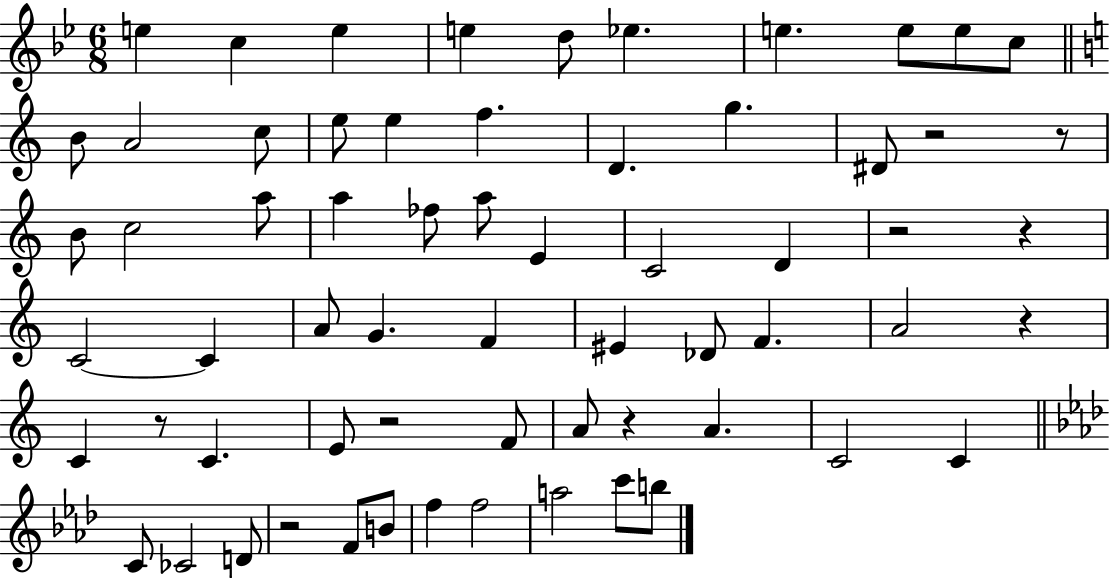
{
  \clef treble
  \numericTimeSignature
  \time 6/8
  \key bes \major
  e''4 c''4 e''4 | e''4 d''8 ees''4. | e''4. e''8 e''8 c''8 | \bar "||" \break \key a \minor b'8 a'2 c''8 | e''8 e''4 f''4. | d'4. g''4. | dis'8 r2 r8 | \break b'8 c''2 a''8 | a''4 fes''8 a''8 e'4 | c'2 d'4 | r2 r4 | \break c'2~ c'4 | a'8 g'4. f'4 | eis'4 des'8 f'4. | a'2 r4 | \break c'4 r8 c'4. | e'8 r2 f'8 | a'8 r4 a'4. | c'2 c'4 | \break \bar "||" \break \key aes \major c'8 ces'2 d'8 | r2 f'8 b'8 | f''4 f''2 | a''2 c'''8 b''8 | \break \bar "|."
}